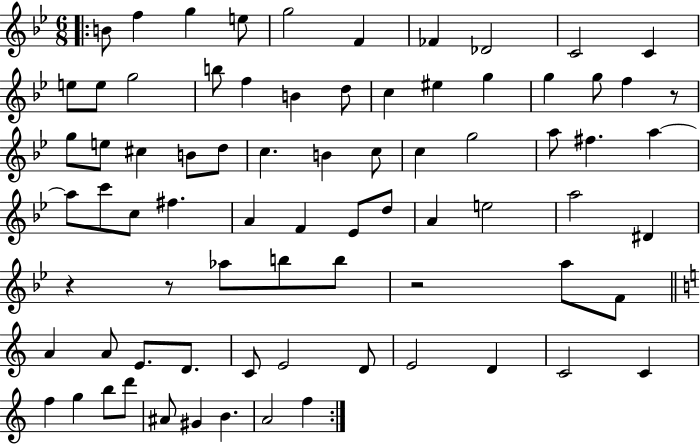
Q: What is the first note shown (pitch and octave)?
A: B4